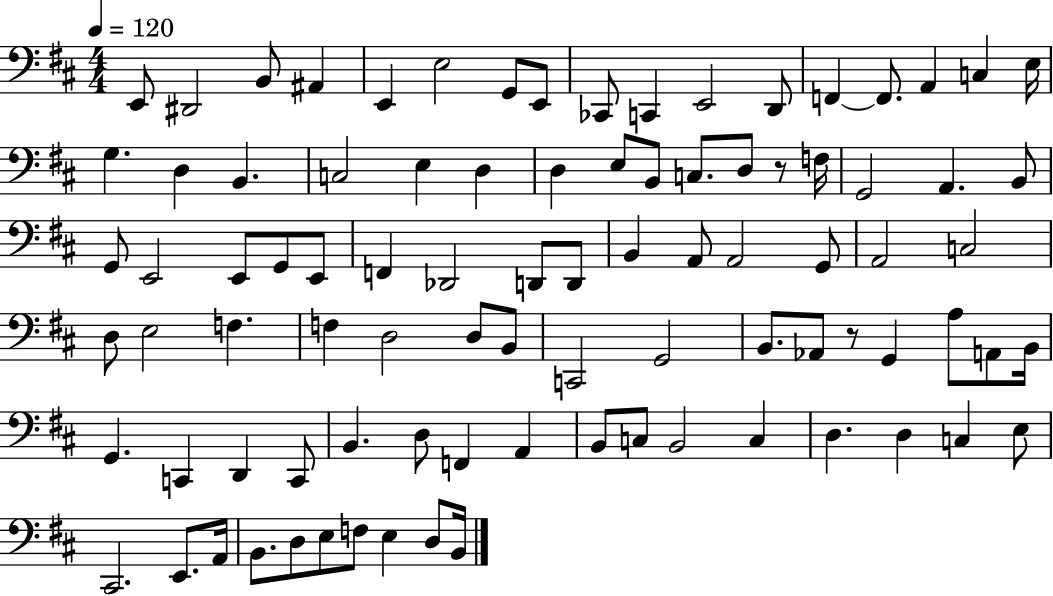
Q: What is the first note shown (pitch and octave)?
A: E2